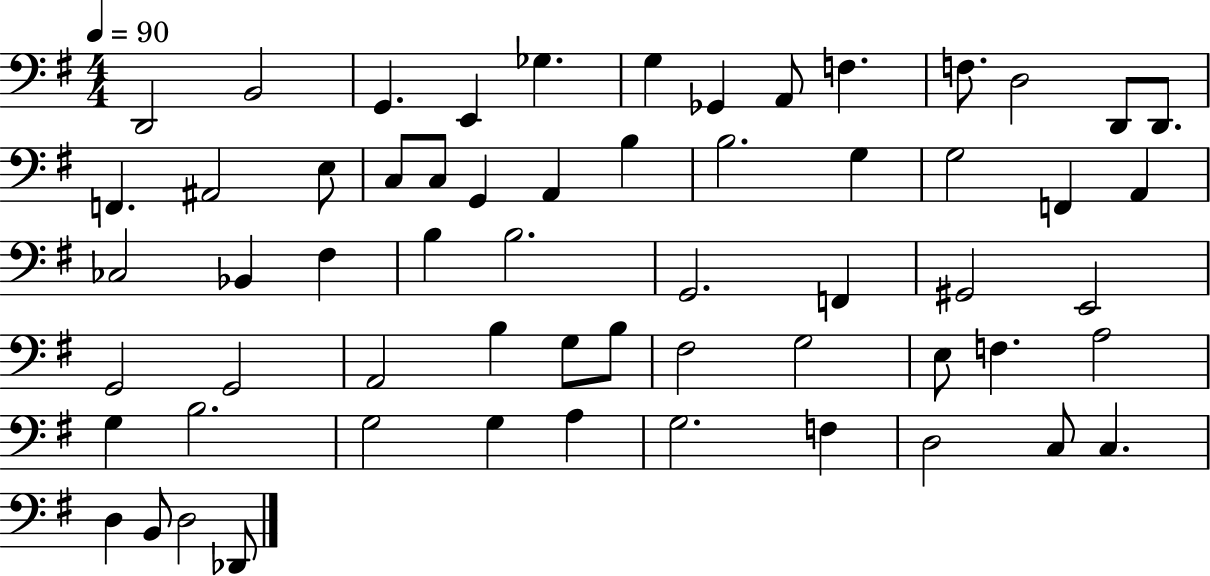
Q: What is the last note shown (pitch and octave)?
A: Db2